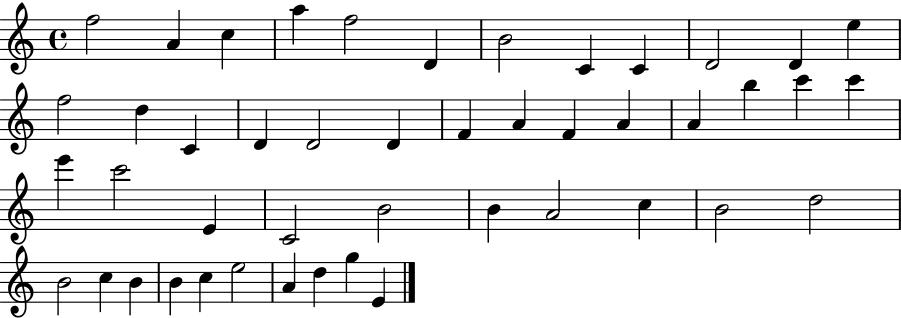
F5/h A4/q C5/q A5/q F5/h D4/q B4/h C4/q C4/q D4/h D4/q E5/q F5/h D5/q C4/q D4/q D4/h D4/q F4/q A4/q F4/q A4/q A4/q B5/q C6/q C6/q E6/q C6/h E4/q C4/h B4/h B4/q A4/h C5/q B4/h D5/h B4/h C5/q B4/q B4/q C5/q E5/h A4/q D5/q G5/q E4/q